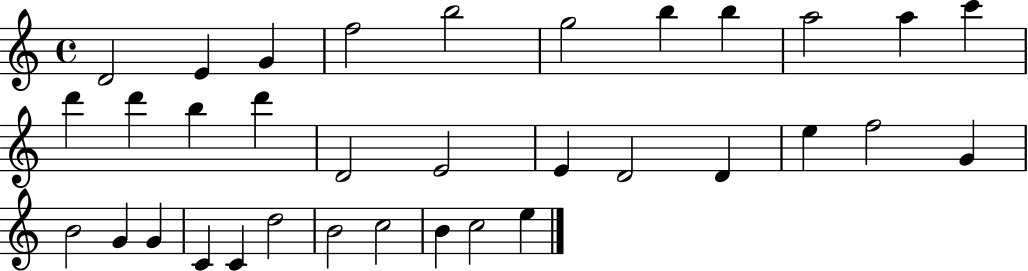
{
  \clef treble
  \time 4/4
  \defaultTimeSignature
  \key c \major
  d'2 e'4 g'4 | f''2 b''2 | g''2 b''4 b''4 | a''2 a''4 c'''4 | \break d'''4 d'''4 b''4 d'''4 | d'2 e'2 | e'4 d'2 d'4 | e''4 f''2 g'4 | \break b'2 g'4 g'4 | c'4 c'4 d''2 | b'2 c''2 | b'4 c''2 e''4 | \break \bar "|."
}